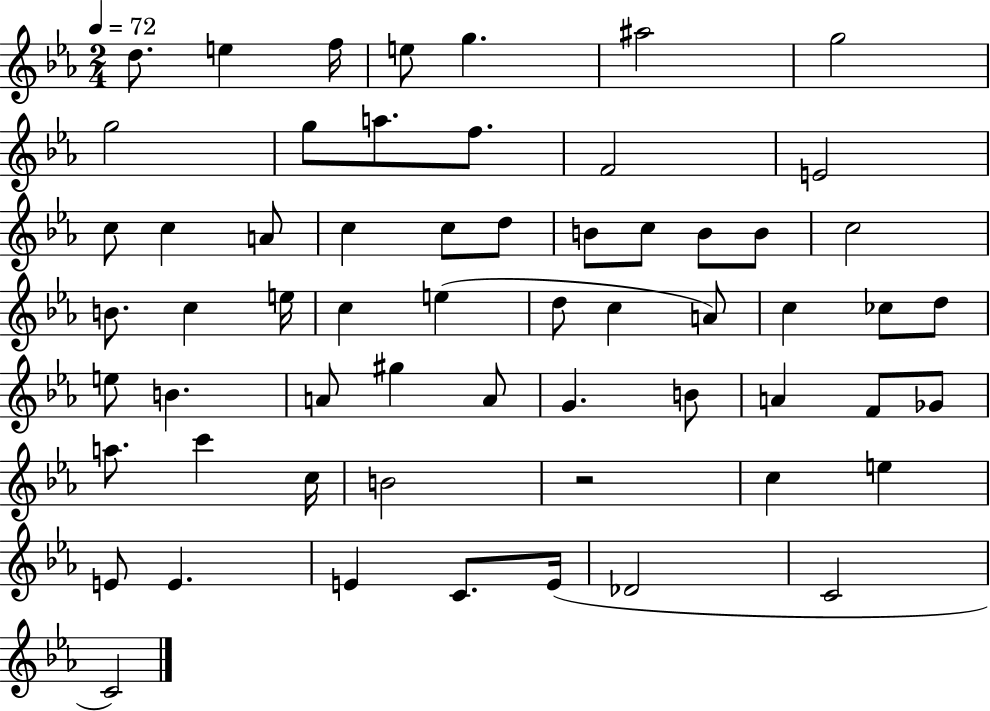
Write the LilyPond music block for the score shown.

{
  \clef treble
  \numericTimeSignature
  \time 2/4
  \key ees \major
  \tempo 4 = 72
  d''8. e''4 f''16 | e''8 g''4. | ais''2 | g''2 | \break g''2 | g''8 a''8. f''8. | f'2 | e'2 | \break c''8 c''4 a'8 | c''4 c''8 d''8 | b'8 c''8 b'8 b'8 | c''2 | \break b'8. c''4 e''16 | c''4 e''4( | d''8 c''4 a'8) | c''4 ces''8 d''8 | \break e''8 b'4. | a'8 gis''4 a'8 | g'4. b'8 | a'4 f'8 ges'8 | \break a''8. c'''4 c''16 | b'2 | r2 | c''4 e''4 | \break e'8 e'4. | e'4 c'8. e'16( | des'2 | c'2 | \break c'2) | \bar "|."
}